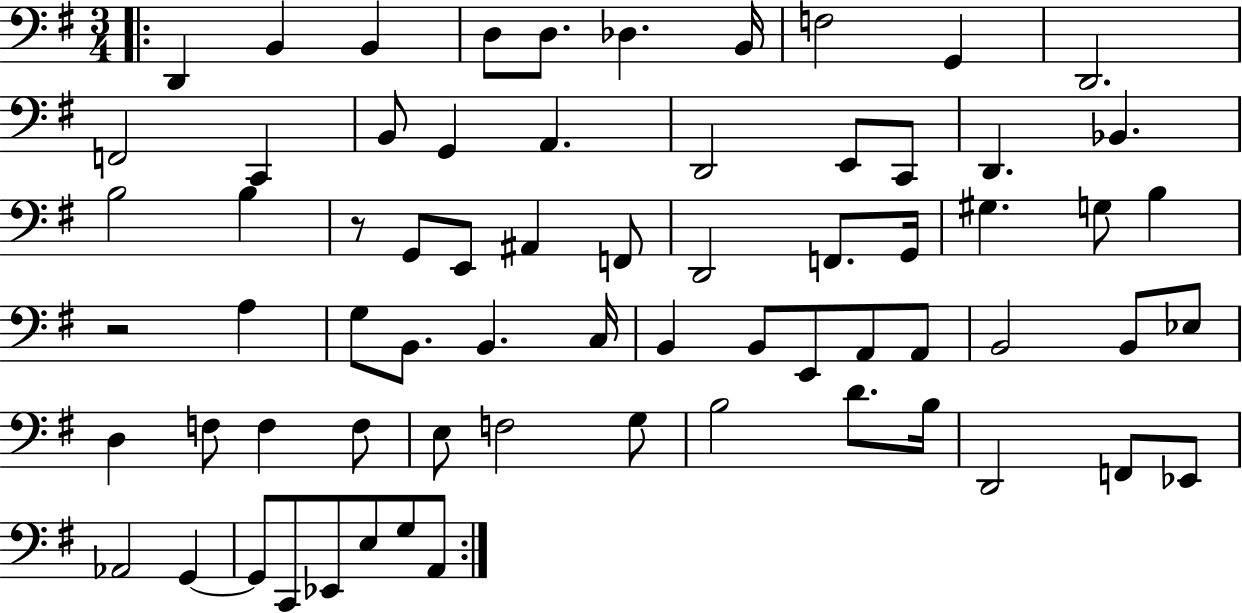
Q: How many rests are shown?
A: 2